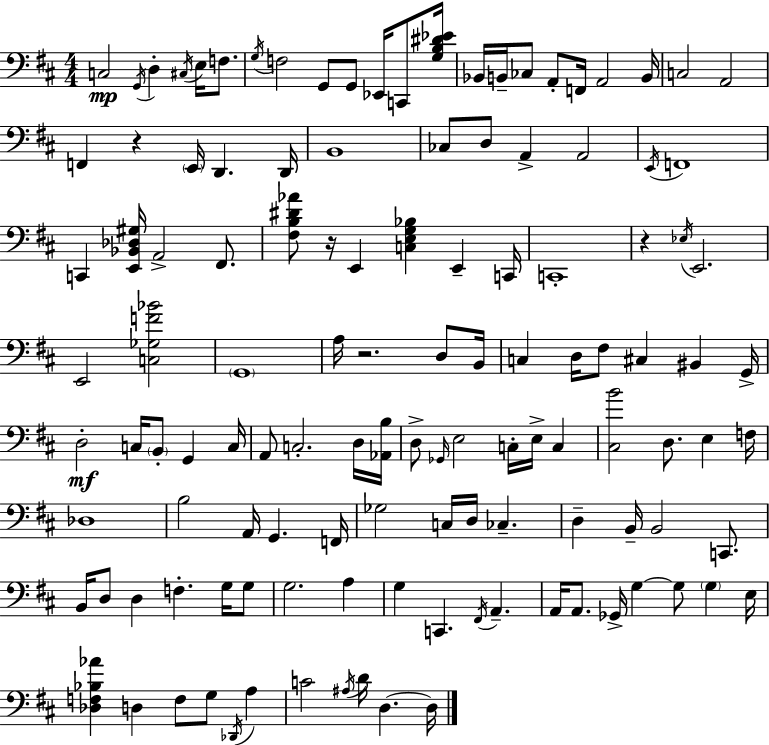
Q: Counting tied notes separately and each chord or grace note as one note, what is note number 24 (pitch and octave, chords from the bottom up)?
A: E2